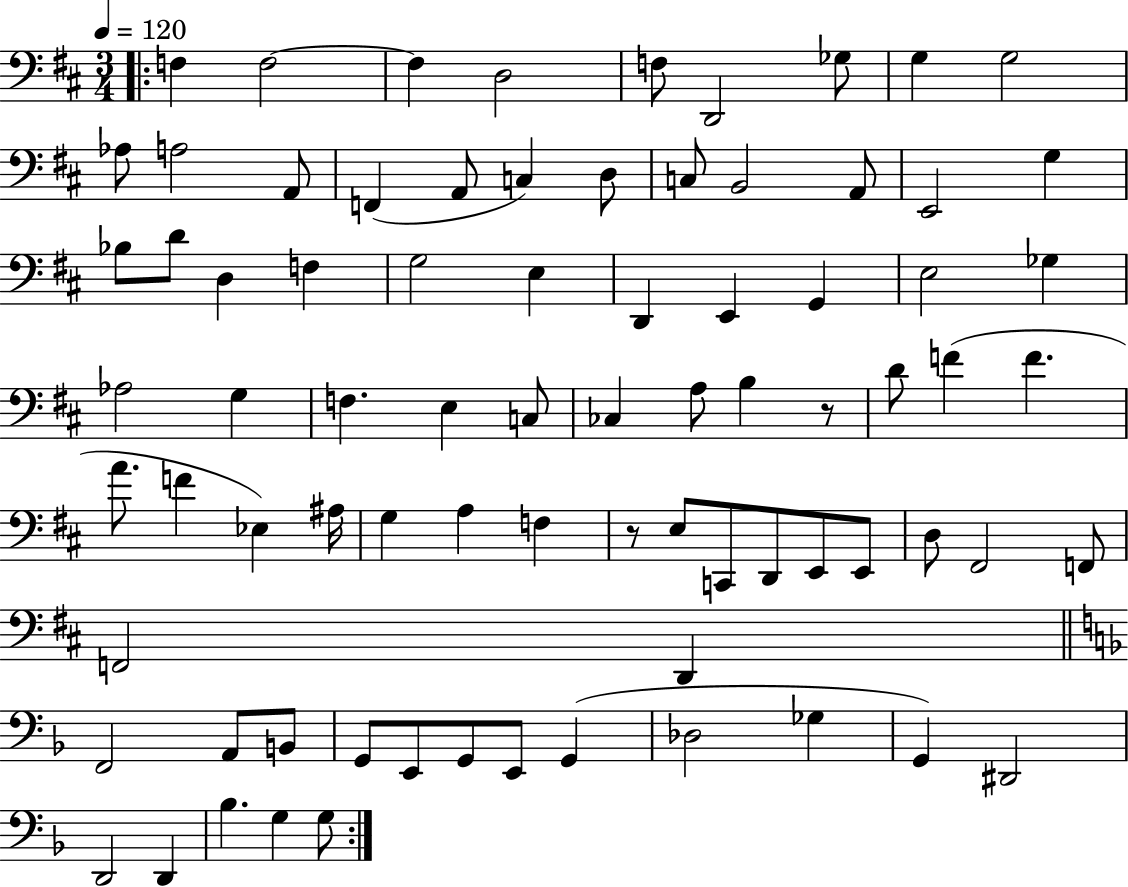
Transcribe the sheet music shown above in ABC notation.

X:1
T:
M:3/4
L:1/8
Q:1/4=120
K:D clef=bass
|: =F,2 =F,4- | =F,2 D,4 | =F, D,,4 _G, | G,2 G,4 |
_A, =A,4 =A,, | (=F,,2 A,, =C,2) D, | =C, B,,4 A,, | E,,4 G,2 |
_B, D D,2 =F,2 | G,4 E,2 | D,,2 E,,2 G,,2 | E,4 _G,2 |
_A,4 G,2 | =F,3 E,2 =C, | _C,2 A, B,2 z | D (=F2 =F3 |
A3/2 =F2 _E,2) ^A,/2 | G,2 A,2 =F,2 | z E, =C,, D,, E,, E,, | D, F,,4 =F,, |
=F,,4 D,,2 ||
K:F clef=bass
F,,4 A,, =B,, | G,, E,, G,, E,, (G,,2 | _D,4 _G,2 | G,,2) ^D,,4 |
D,,4 D,,2 | B,3 G,2 G, :|